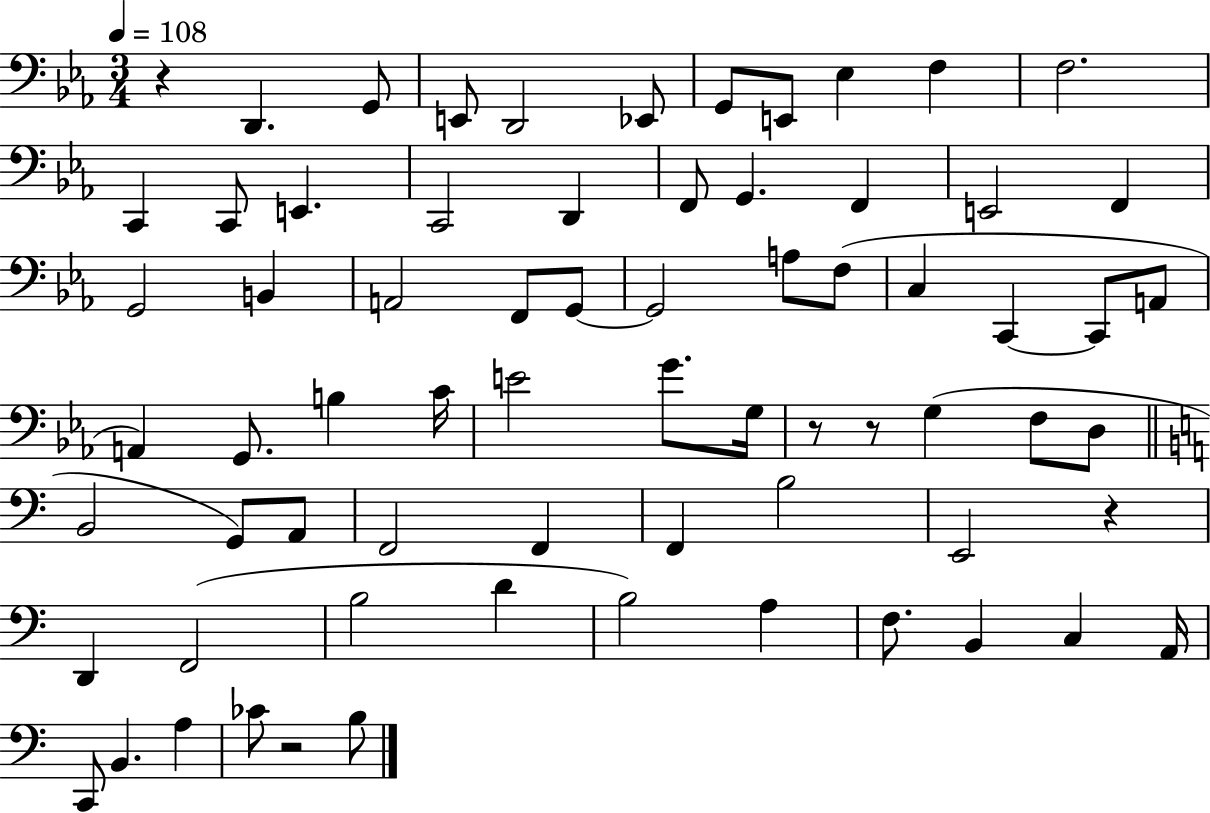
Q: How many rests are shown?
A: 5